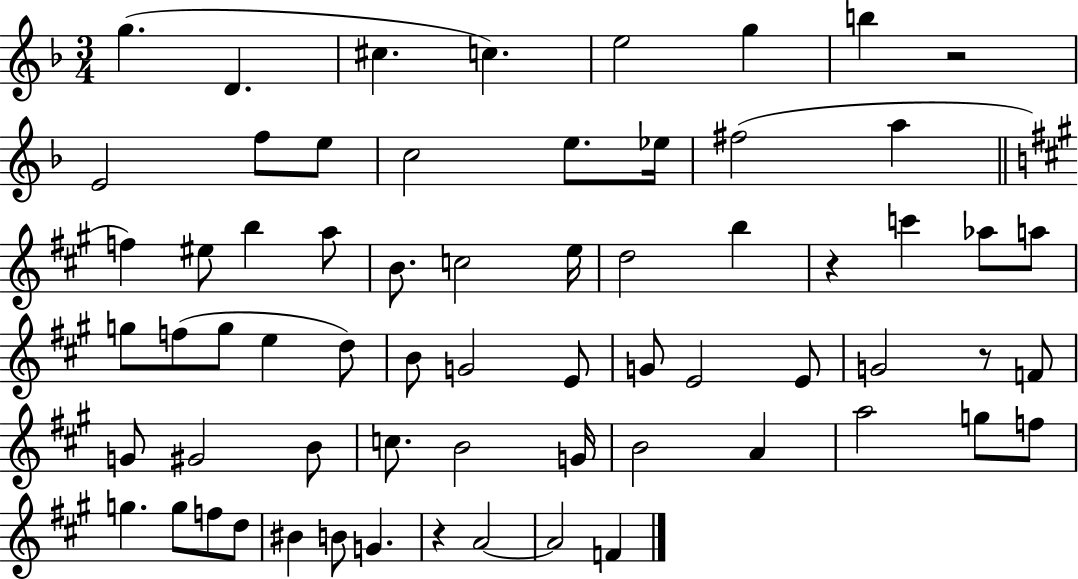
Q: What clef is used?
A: treble